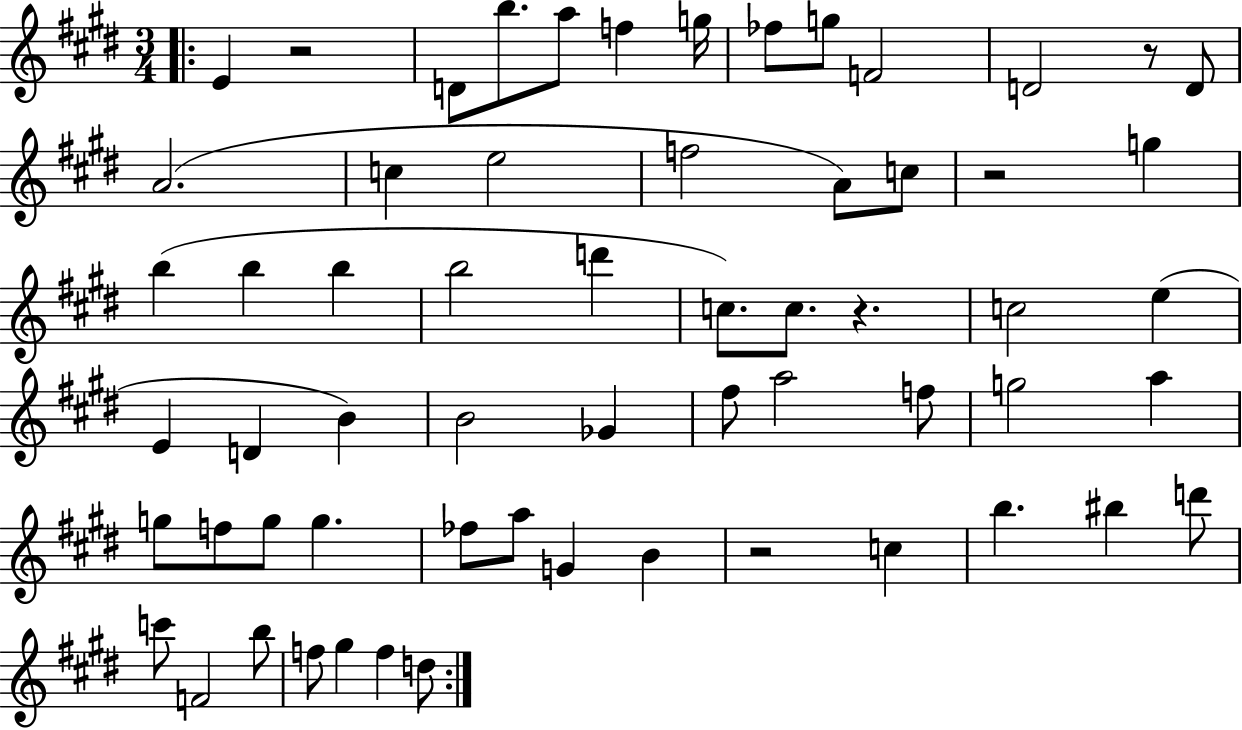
X:1
T:
M:3/4
L:1/8
K:E
|: E2 z4 | =D b3/2 a =f2 =g/2 | _f =g =F4 | =D4 z =D |
(A6 | =c2 e4 | =f4 A) =c | z4 =g2 |
(b2 b2 b2 | b4 =d'2 | =c3/2) =c3/2 z3 | =c4 (e2 |
E2 =D2 B2) | B4 _G2 | f a4 =f | =g4 a2 |
=g =f =g =g3 | _f a =G2 B2 | z4 =c2 | b3 ^b2 =d' |
=c' =F4 b | =f g2 =f2 =d :|